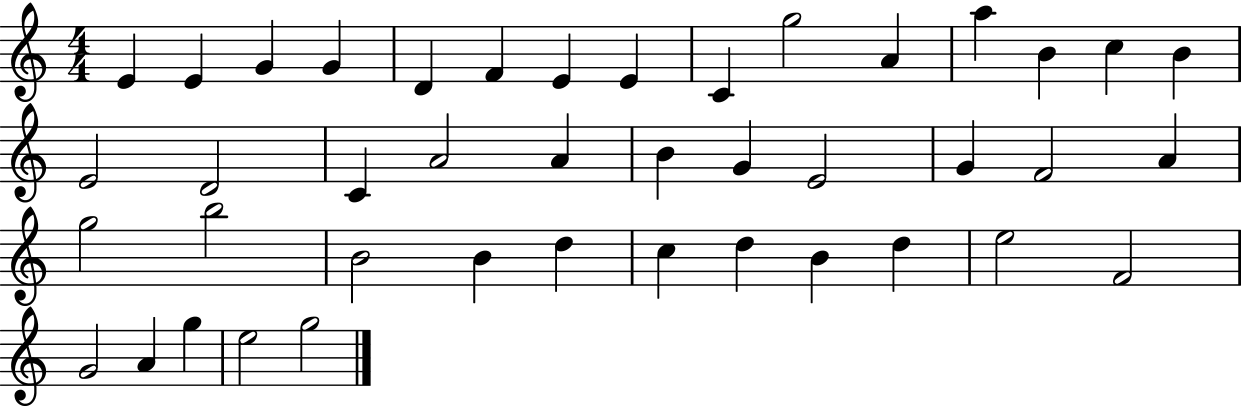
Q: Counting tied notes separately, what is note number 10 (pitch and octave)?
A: G5